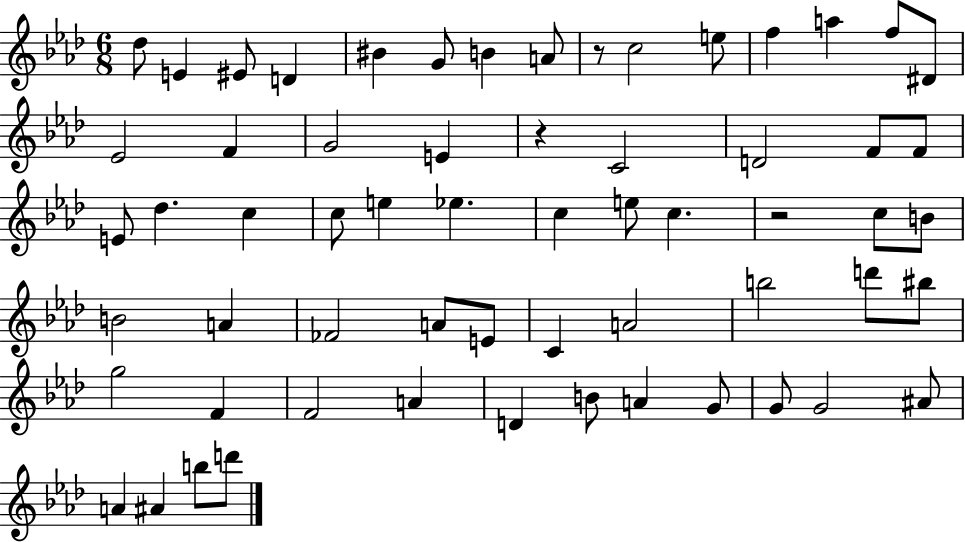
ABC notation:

X:1
T:
M:6/8
L:1/8
K:Ab
d =E2 ^E =D2 | ^B2 G =B2 =A | z c4 =e | f2 =a2 f ^D |
E4 F2 | G4 =E2 | z2 C4 | =D4 F F |
=E d3 c2 | c =e2 _e3 | c2 =e c3 | z4 c =B |
=B4 =A2 | _F4 =A =E | C2 =A4 | =b4 =d' ^b |
g4 F2 | F4 =A2 | =D2 =B =A2 G | G G4 ^A |
=A2 ^A2 =b =d' |]